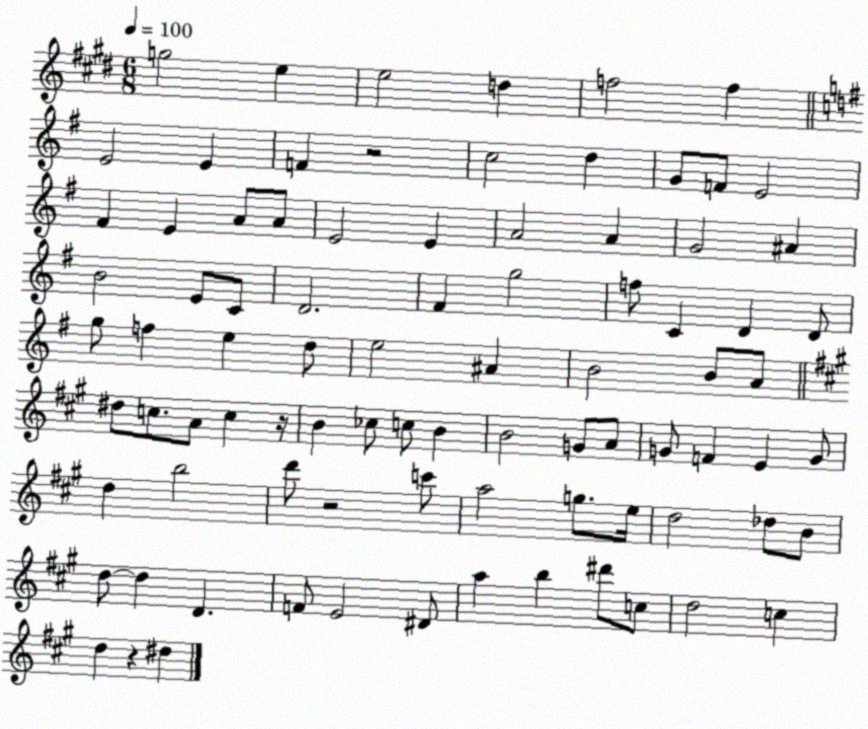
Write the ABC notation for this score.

X:1
T:
M:6/8
L:1/8
Q:1/4=100
K:E
=g4 e2 | e4 =d2 | =f4 =f2 ||
K:Em
E4 E2 | =F2 z4 | c4 d2 | G =F E4 |
F2 E2 A A | E4 E2 | A4 A2 | G4 ^A2 |
B4 E C | D6 | F2 g4 | =f C2 D2 D |
g =f2 e2 d | e4 ^A2 | B4 B A ||
K:A
^d =c3/2 A =c2 z/2 | B2 _c =c B2 | B4 =G A | =G =F2 E2 =G |
d2 b4 | d' z4 =c' | a4 =g3/2 e/2 | d4 _d B |
d- d2 D3 | =F E4 ^D | a2 b2 ^d' =c | d4 =c2 |
d2 z2 ^d2 |]